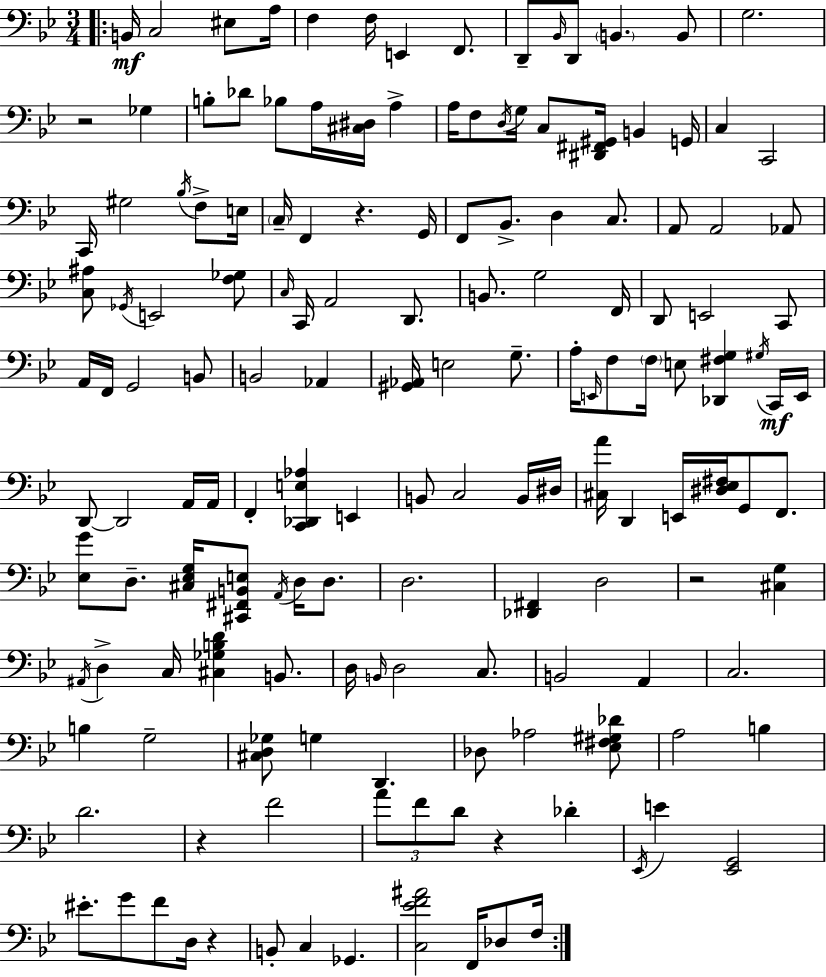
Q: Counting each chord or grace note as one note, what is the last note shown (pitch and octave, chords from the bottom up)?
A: F3